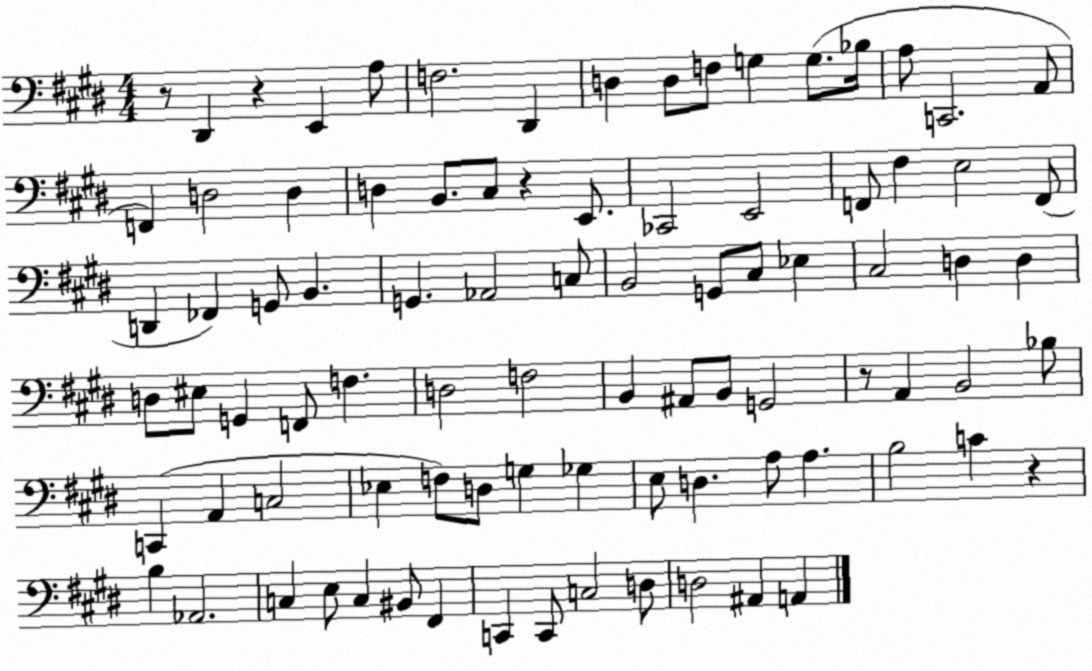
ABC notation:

X:1
T:
M:4/4
L:1/8
K:E clef=bass
z D,,2 z2 E,,2 A, | =F,6 D,,2 | =D,2 =D, =F, =G,2 (=G,3/2 _B,/2 | A, =C,,6 A,, |
=F,,2) =D,4 =D,2 | =D,2 B,,3/2 C, z2 E,,3/2 | _C,,4 E,,4 | =F,, ^F,2 E,4 (=F,, |
=D,,2 _F,,2) =G,, B,,3 | =G,,3 _A,,4 =C, | B,,4 =G,, C, _E,2 | C,4 =D,2 =D,2 |
=D, ^E, =G,,2 =F,, =F,3 | =D,4 =F,4 | B,,2 ^A,, B,, =G,,4 | z A,,2 B,,4 _B, |
(=C,,2 A,,2 =C,4 | _E,2 =F,) =D, =G,2 _G,2 | E, =D,3 A, A,3 | B,4 =C2 z2 |
B,2 _A,,6 | =C,2 E, =C,2 ^B,, F,,2 | =C,,2 =C,, =C,4 =D, | =D,4 ^A,,2 =A,,2 |]